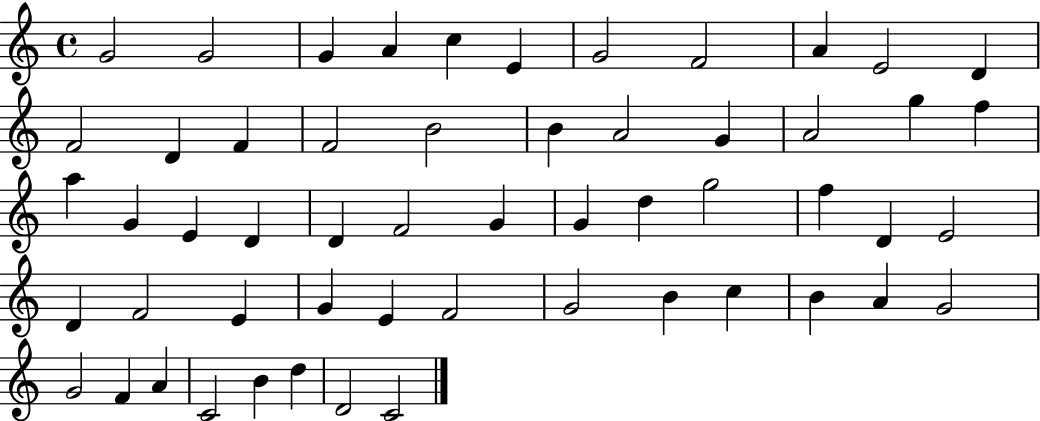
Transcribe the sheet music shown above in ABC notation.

X:1
T:
M:C
L:1/8
K:C
G4 G4 | G2 A2 c2 E2 | G4 F4 | A2 E4 D2 |
F4 D2 F2 | F4 B4 | B2 A4 G2 | A4 g2 f2 |
a2 G2 E2 D2 | D2 F4 G2 | G2 d2 g4 | f2 D2 E4 |
D2 F4 E2 | G2 E2 F4 | G4 B2 c2 | B2 A2 G4 |
G4 F2 A2 | C4 B2 d2 | D4 C4 |]